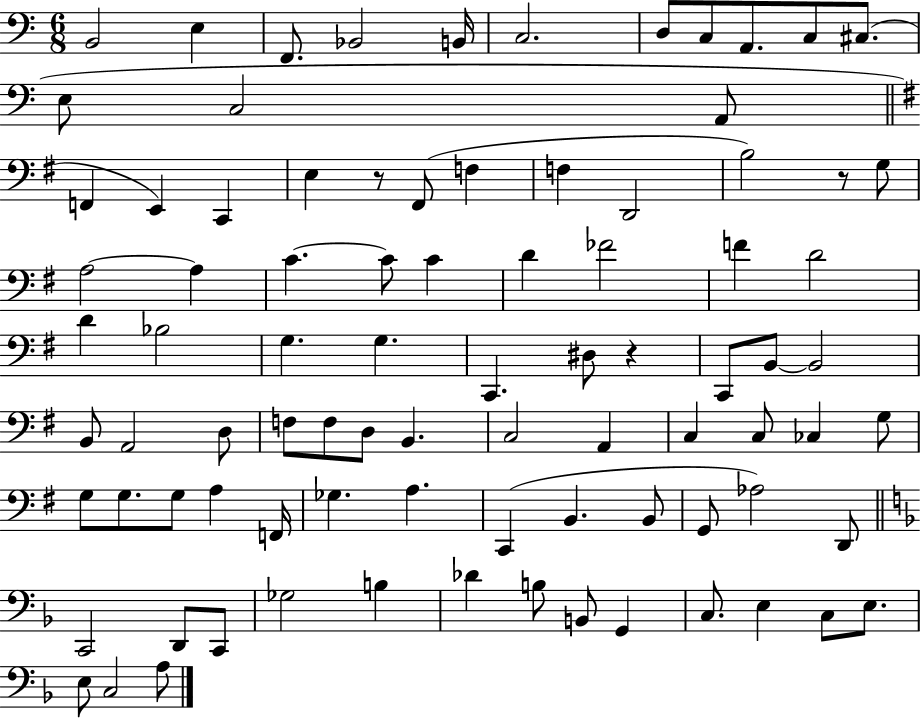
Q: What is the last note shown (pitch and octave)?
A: A3